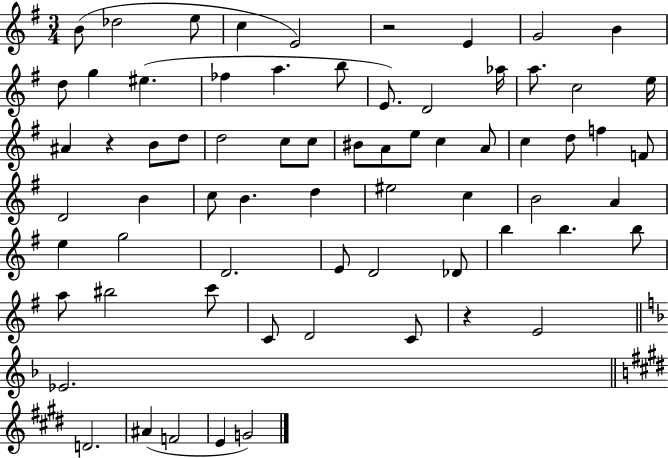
B4/e Db5/h E5/e C5/q E4/h R/h E4/q G4/h B4/q D5/e G5/q E#5/q. Fb5/q A5/q. B5/e E4/e. D4/h Ab5/s A5/e. C5/h E5/s A#4/q R/q B4/e D5/e D5/h C5/e C5/e B#4/e A4/e E5/e C5/q A4/e C5/q D5/e F5/q F4/e D4/h B4/q C5/e B4/q. D5/q E#5/h C5/q B4/h A4/q E5/q G5/h D4/h. E4/e D4/h Db4/e B5/q B5/q. B5/e A5/e B#5/h C6/e C4/e D4/h C4/e R/q E4/h Eb4/h. D4/h. A#4/q F4/h E4/q G4/h